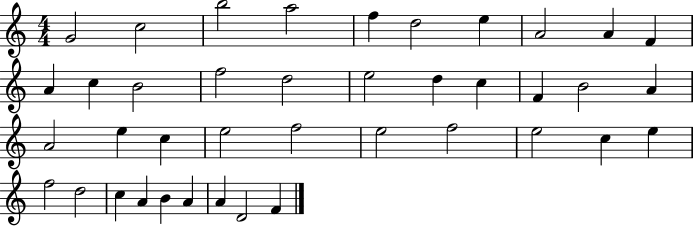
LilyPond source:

{
  \clef treble
  \numericTimeSignature
  \time 4/4
  \key c \major
  g'2 c''2 | b''2 a''2 | f''4 d''2 e''4 | a'2 a'4 f'4 | \break a'4 c''4 b'2 | f''2 d''2 | e''2 d''4 c''4 | f'4 b'2 a'4 | \break a'2 e''4 c''4 | e''2 f''2 | e''2 f''2 | e''2 c''4 e''4 | \break f''2 d''2 | c''4 a'4 b'4 a'4 | a'4 d'2 f'4 | \bar "|."
}